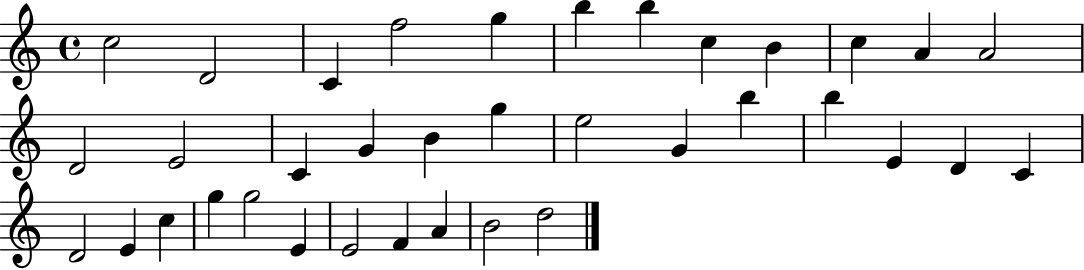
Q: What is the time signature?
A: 4/4